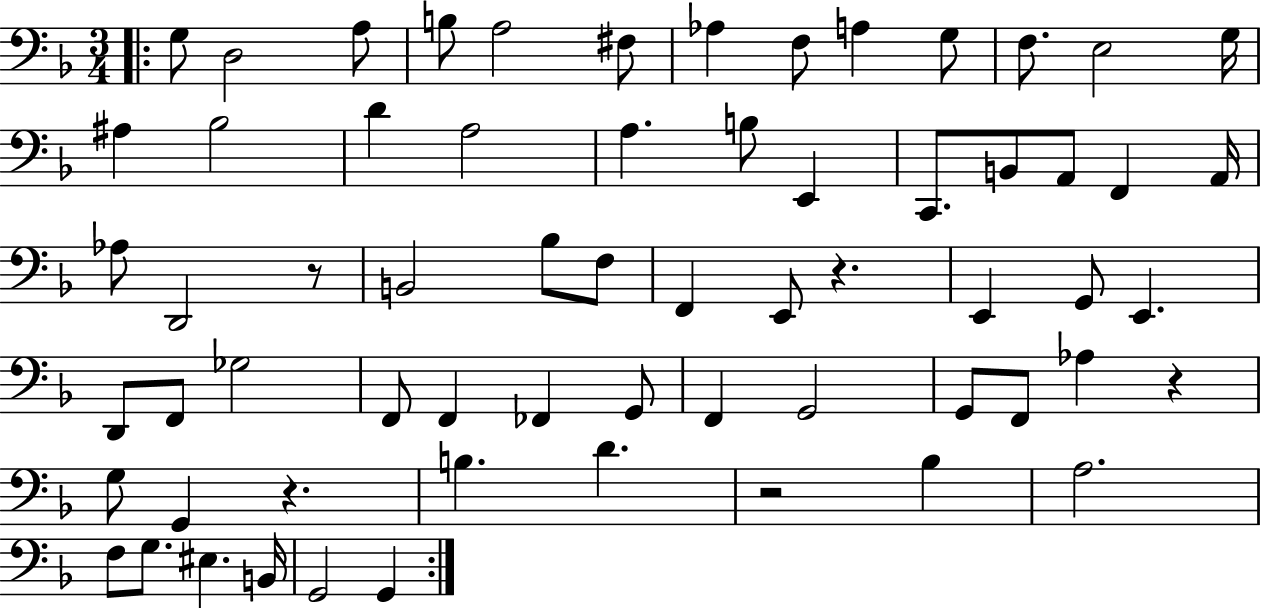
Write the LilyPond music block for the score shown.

{
  \clef bass
  \numericTimeSignature
  \time 3/4
  \key f \major
  \repeat volta 2 { \bar ".|:" g8 d2 a8 | b8 a2 fis8 | aes4 f8 a4 g8 | f8. e2 g16 | \break ais4 bes2 | d'4 a2 | a4. b8 e,4 | c,8. b,8 a,8 f,4 a,16 | \break aes8 d,2 r8 | b,2 bes8 f8 | f,4 e,8 r4. | e,4 g,8 e,4. | \break d,8 f,8 ges2 | f,8 f,4 fes,4 g,8 | f,4 g,2 | g,8 f,8 aes4 r4 | \break g8 g,4 r4. | b4. d'4. | r2 bes4 | a2. | \break f8 g8. eis4. b,16 | g,2 g,4 | }
}